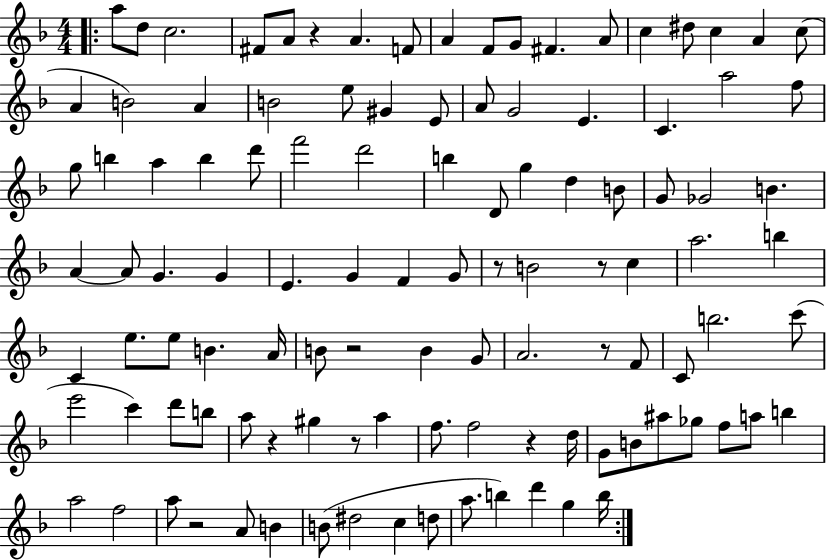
A5/e D5/e C5/h. F#4/e A4/e R/q A4/q. F4/e A4/q F4/e G4/e F#4/q. A4/e C5/q D#5/e C5/q A4/q C5/e A4/q B4/h A4/q B4/h E5/e G#4/q E4/e A4/e G4/h E4/q. C4/q. A5/h F5/e G5/e B5/q A5/q B5/q D6/e F6/h D6/h B5/q D4/e G5/q D5/q B4/e G4/e Gb4/h B4/q. A4/q A4/e G4/q. G4/q E4/q. G4/q F4/q G4/e R/e B4/h R/e C5/q A5/h. B5/q C4/q E5/e. E5/e B4/q. A4/s B4/e R/h B4/q G4/e A4/h. R/e F4/e C4/e B5/h. C6/e E6/h C6/q D6/e B5/e A5/e R/q G#5/q R/e A5/q F5/e. F5/h R/q D5/s G4/e B4/e A#5/e Gb5/e F5/e A5/e B5/q A5/h F5/h A5/e R/h A4/e B4/q B4/e D#5/h C5/q D5/e A5/e. B5/q D6/q G5/q B5/s